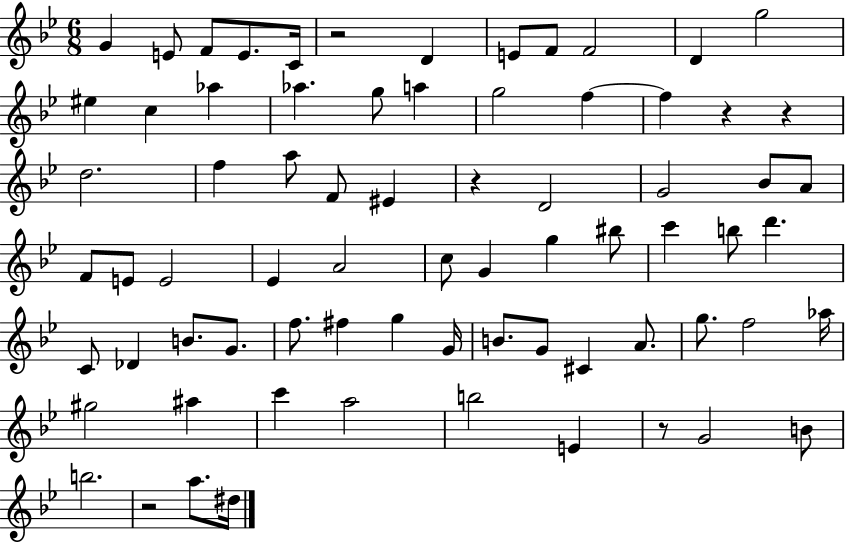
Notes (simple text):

G4/q E4/e F4/e E4/e. C4/s R/h D4/q E4/e F4/e F4/h D4/q G5/h E#5/q C5/q Ab5/q Ab5/q. G5/e A5/q G5/h F5/q F5/q R/q R/q D5/h. F5/q A5/e F4/e E#4/q R/q D4/h G4/h Bb4/e A4/e F4/e E4/e E4/h Eb4/q A4/h C5/e G4/q G5/q B#5/e C6/q B5/e D6/q. C4/e Db4/q B4/e. G4/e. F5/e. F#5/q G5/q G4/s B4/e. G4/e C#4/q A4/e. G5/e. F5/h Ab5/s G#5/h A#5/q C6/q A5/h B5/h E4/q R/e G4/h B4/e B5/h. R/h A5/e. D#5/s